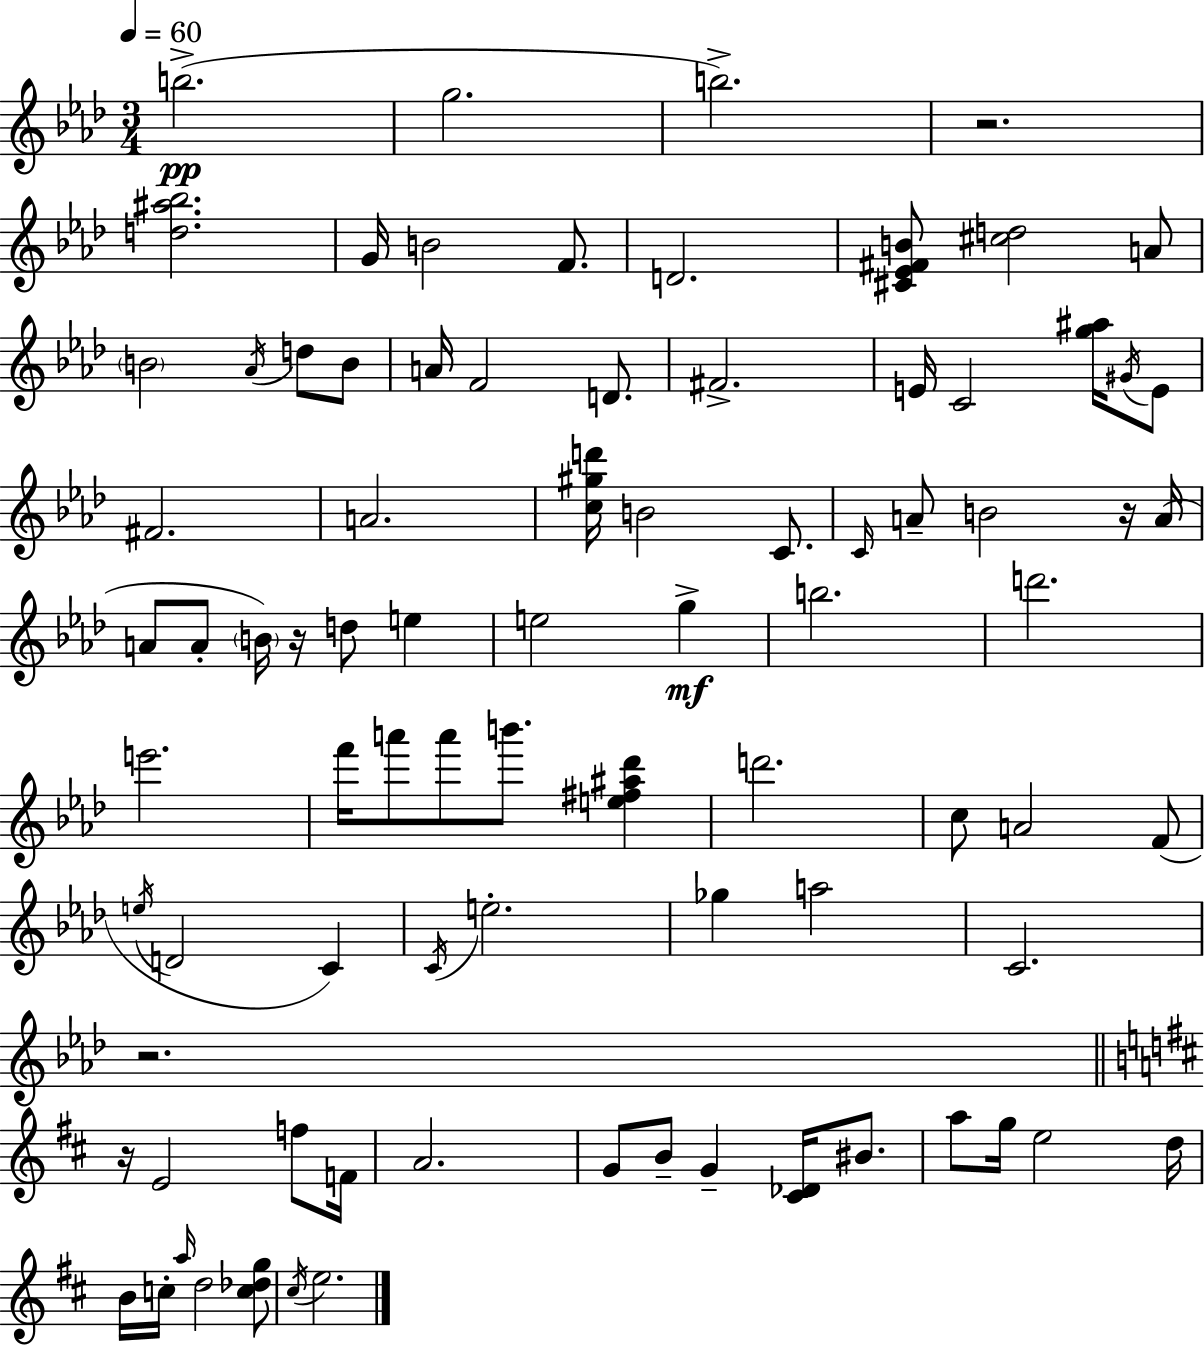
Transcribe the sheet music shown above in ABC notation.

X:1
T:
M:3/4
L:1/8
Q:1/4=60
K:Fm
(!pp!!accent!=b6 | g6 | !accent!=b6) | z6 |
[=d^ab]6 | G/2 =B4 F3/2 | =D6 | [^CE^F=B] [^c=d]4 =A |
=B4 {/A/2} =d =B | =A/2 F4 =D3/2 | !accent!^F6 | =E/2 C4 [g^a]/2 {/^G/2} =E |
^F6 | =A6 | [c^g=d']/2 =B4 C3/2 | {C/2} !tenuto!=A =B4 z/2 (=A/2 |
=A .=A =B/2) z/2 =d =e2 | =e4 !mf!!accent!g2 | =b6 | =d'6 |
=e'6 | f'/2 =a' =a' =b'3/2 [=e^f^ad']2 | =d'6 | c =A4 (F |
{/=e/2} =D4 C2) | {/C/2} .=e6 | _g2 =a4 | C6 |
z6 ||
K:D
z/2 E4 =f =F/2 | A6 | G !tenuto!B !tenuto!G2 [C_D]/2 ^B3/2 | a g/2 e4 d/2 |
B/2 .=c/2 {a/2} d4 [=c_dg] | {/c/2} e6 |]